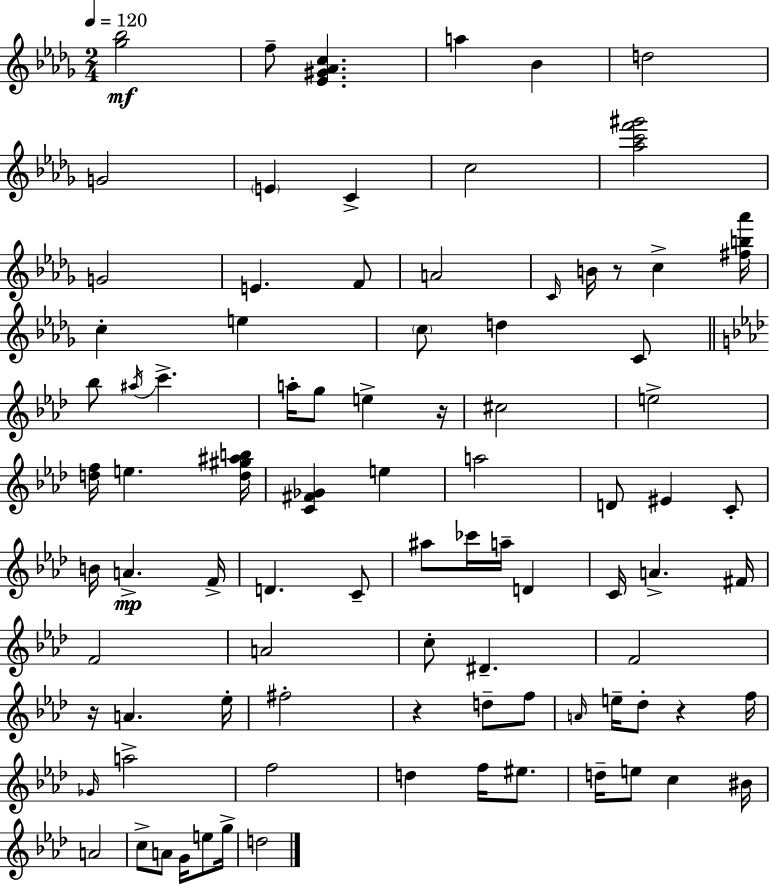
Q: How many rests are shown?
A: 5